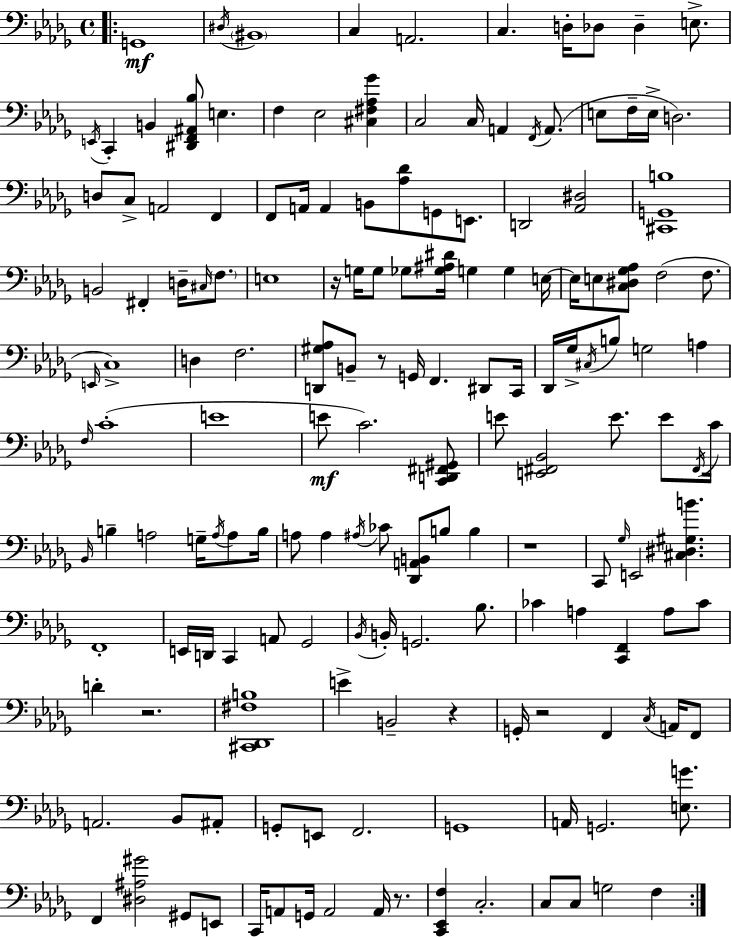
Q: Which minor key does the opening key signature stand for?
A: Bb minor